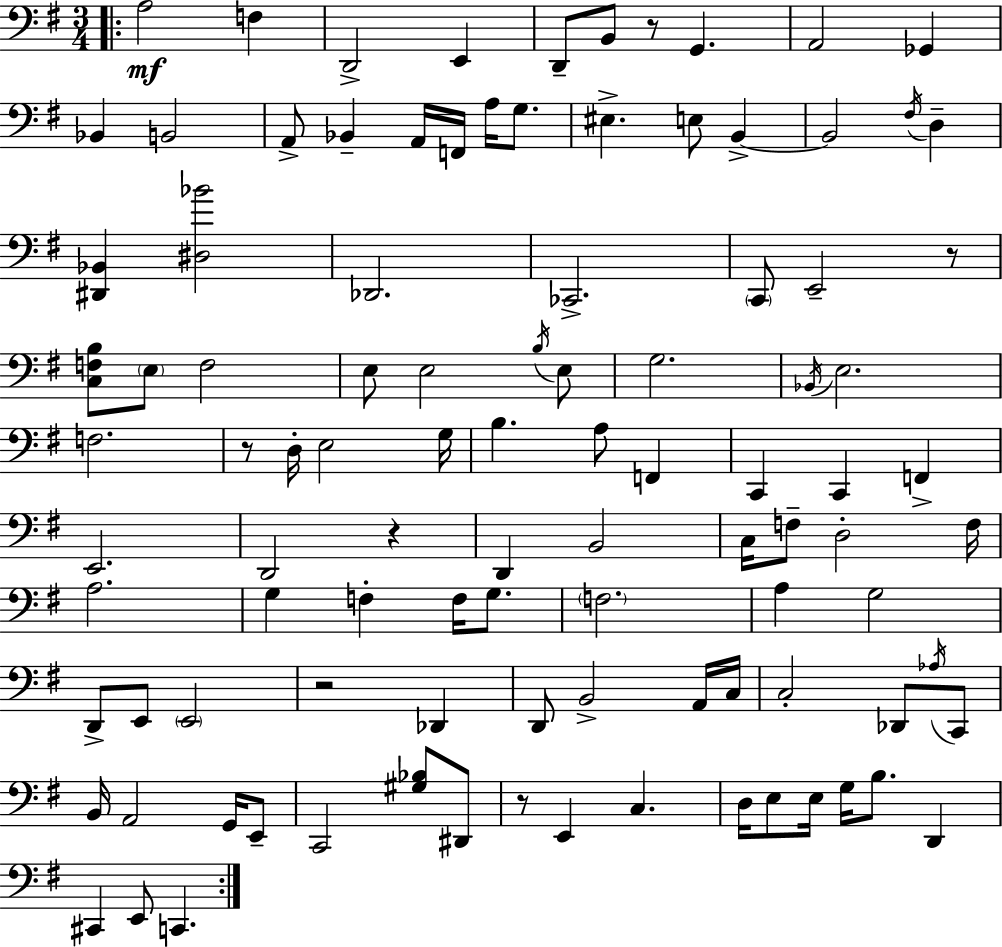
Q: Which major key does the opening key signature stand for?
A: G major